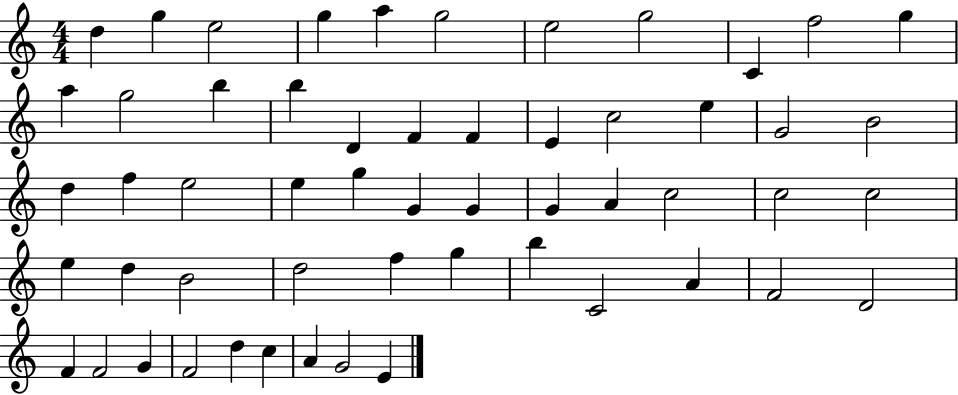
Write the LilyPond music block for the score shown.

{
  \clef treble
  \numericTimeSignature
  \time 4/4
  \key c \major
  d''4 g''4 e''2 | g''4 a''4 g''2 | e''2 g''2 | c'4 f''2 g''4 | \break a''4 g''2 b''4 | b''4 d'4 f'4 f'4 | e'4 c''2 e''4 | g'2 b'2 | \break d''4 f''4 e''2 | e''4 g''4 g'4 g'4 | g'4 a'4 c''2 | c''2 c''2 | \break e''4 d''4 b'2 | d''2 f''4 g''4 | b''4 c'2 a'4 | f'2 d'2 | \break f'4 f'2 g'4 | f'2 d''4 c''4 | a'4 g'2 e'4 | \bar "|."
}